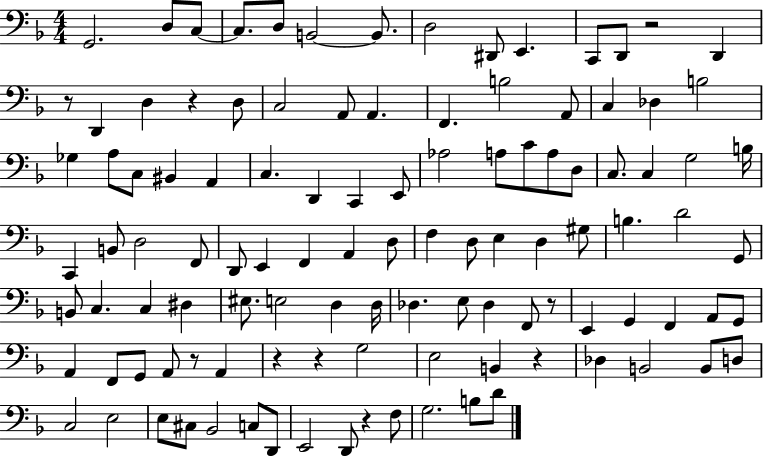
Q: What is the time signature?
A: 4/4